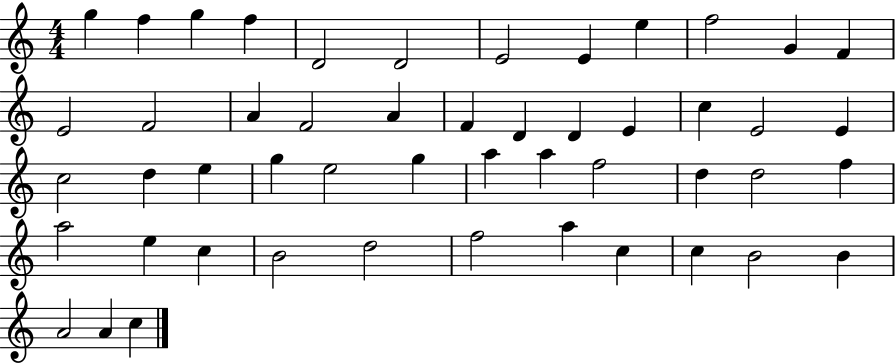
G5/q F5/q G5/q F5/q D4/h D4/h E4/h E4/q E5/q F5/h G4/q F4/q E4/h F4/h A4/q F4/h A4/q F4/q D4/q D4/q E4/q C5/q E4/h E4/q C5/h D5/q E5/q G5/q E5/h G5/q A5/q A5/q F5/h D5/q D5/h F5/q A5/h E5/q C5/q B4/h D5/h F5/h A5/q C5/q C5/q B4/h B4/q A4/h A4/q C5/q